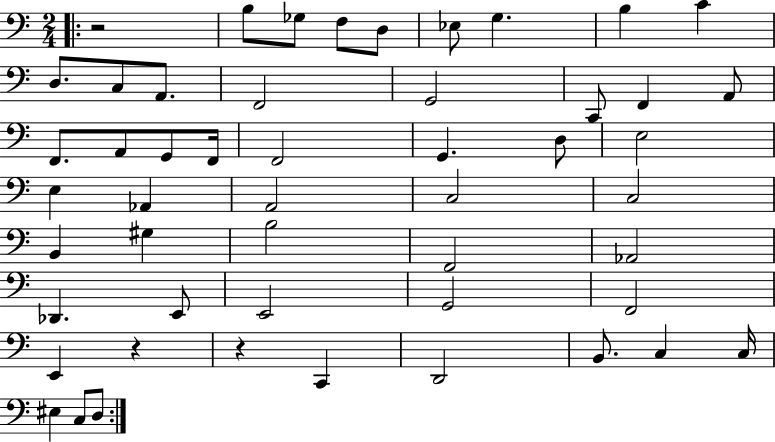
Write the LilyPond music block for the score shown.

{
  \clef bass
  \numericTimeSignature
  \time 2/4
  \key c \major
  \repeat volta 2 { \bar ".|:" r2 | b8 ges8 f8 d8 | ees8 g4. | b4 c'4 | \break d8. c8 a,8. | f,2 | g,2 | c,8 f,4 a,8 | \break f,8. a,8 g,8 f,16 | f,2 | g,4. d8 | e2 | \break e4 aes,4 | a,2 | c2 | c2 | \break b,4 gis4 | b2 | f,2 | aes,2 | \break des,4. e,8 | e,2 | g,2 | f,2 | \break e,4 r4 | r4 c,4 | d,2 | b,8. c4 c16 | \break eis4 c8 d8 | }
}